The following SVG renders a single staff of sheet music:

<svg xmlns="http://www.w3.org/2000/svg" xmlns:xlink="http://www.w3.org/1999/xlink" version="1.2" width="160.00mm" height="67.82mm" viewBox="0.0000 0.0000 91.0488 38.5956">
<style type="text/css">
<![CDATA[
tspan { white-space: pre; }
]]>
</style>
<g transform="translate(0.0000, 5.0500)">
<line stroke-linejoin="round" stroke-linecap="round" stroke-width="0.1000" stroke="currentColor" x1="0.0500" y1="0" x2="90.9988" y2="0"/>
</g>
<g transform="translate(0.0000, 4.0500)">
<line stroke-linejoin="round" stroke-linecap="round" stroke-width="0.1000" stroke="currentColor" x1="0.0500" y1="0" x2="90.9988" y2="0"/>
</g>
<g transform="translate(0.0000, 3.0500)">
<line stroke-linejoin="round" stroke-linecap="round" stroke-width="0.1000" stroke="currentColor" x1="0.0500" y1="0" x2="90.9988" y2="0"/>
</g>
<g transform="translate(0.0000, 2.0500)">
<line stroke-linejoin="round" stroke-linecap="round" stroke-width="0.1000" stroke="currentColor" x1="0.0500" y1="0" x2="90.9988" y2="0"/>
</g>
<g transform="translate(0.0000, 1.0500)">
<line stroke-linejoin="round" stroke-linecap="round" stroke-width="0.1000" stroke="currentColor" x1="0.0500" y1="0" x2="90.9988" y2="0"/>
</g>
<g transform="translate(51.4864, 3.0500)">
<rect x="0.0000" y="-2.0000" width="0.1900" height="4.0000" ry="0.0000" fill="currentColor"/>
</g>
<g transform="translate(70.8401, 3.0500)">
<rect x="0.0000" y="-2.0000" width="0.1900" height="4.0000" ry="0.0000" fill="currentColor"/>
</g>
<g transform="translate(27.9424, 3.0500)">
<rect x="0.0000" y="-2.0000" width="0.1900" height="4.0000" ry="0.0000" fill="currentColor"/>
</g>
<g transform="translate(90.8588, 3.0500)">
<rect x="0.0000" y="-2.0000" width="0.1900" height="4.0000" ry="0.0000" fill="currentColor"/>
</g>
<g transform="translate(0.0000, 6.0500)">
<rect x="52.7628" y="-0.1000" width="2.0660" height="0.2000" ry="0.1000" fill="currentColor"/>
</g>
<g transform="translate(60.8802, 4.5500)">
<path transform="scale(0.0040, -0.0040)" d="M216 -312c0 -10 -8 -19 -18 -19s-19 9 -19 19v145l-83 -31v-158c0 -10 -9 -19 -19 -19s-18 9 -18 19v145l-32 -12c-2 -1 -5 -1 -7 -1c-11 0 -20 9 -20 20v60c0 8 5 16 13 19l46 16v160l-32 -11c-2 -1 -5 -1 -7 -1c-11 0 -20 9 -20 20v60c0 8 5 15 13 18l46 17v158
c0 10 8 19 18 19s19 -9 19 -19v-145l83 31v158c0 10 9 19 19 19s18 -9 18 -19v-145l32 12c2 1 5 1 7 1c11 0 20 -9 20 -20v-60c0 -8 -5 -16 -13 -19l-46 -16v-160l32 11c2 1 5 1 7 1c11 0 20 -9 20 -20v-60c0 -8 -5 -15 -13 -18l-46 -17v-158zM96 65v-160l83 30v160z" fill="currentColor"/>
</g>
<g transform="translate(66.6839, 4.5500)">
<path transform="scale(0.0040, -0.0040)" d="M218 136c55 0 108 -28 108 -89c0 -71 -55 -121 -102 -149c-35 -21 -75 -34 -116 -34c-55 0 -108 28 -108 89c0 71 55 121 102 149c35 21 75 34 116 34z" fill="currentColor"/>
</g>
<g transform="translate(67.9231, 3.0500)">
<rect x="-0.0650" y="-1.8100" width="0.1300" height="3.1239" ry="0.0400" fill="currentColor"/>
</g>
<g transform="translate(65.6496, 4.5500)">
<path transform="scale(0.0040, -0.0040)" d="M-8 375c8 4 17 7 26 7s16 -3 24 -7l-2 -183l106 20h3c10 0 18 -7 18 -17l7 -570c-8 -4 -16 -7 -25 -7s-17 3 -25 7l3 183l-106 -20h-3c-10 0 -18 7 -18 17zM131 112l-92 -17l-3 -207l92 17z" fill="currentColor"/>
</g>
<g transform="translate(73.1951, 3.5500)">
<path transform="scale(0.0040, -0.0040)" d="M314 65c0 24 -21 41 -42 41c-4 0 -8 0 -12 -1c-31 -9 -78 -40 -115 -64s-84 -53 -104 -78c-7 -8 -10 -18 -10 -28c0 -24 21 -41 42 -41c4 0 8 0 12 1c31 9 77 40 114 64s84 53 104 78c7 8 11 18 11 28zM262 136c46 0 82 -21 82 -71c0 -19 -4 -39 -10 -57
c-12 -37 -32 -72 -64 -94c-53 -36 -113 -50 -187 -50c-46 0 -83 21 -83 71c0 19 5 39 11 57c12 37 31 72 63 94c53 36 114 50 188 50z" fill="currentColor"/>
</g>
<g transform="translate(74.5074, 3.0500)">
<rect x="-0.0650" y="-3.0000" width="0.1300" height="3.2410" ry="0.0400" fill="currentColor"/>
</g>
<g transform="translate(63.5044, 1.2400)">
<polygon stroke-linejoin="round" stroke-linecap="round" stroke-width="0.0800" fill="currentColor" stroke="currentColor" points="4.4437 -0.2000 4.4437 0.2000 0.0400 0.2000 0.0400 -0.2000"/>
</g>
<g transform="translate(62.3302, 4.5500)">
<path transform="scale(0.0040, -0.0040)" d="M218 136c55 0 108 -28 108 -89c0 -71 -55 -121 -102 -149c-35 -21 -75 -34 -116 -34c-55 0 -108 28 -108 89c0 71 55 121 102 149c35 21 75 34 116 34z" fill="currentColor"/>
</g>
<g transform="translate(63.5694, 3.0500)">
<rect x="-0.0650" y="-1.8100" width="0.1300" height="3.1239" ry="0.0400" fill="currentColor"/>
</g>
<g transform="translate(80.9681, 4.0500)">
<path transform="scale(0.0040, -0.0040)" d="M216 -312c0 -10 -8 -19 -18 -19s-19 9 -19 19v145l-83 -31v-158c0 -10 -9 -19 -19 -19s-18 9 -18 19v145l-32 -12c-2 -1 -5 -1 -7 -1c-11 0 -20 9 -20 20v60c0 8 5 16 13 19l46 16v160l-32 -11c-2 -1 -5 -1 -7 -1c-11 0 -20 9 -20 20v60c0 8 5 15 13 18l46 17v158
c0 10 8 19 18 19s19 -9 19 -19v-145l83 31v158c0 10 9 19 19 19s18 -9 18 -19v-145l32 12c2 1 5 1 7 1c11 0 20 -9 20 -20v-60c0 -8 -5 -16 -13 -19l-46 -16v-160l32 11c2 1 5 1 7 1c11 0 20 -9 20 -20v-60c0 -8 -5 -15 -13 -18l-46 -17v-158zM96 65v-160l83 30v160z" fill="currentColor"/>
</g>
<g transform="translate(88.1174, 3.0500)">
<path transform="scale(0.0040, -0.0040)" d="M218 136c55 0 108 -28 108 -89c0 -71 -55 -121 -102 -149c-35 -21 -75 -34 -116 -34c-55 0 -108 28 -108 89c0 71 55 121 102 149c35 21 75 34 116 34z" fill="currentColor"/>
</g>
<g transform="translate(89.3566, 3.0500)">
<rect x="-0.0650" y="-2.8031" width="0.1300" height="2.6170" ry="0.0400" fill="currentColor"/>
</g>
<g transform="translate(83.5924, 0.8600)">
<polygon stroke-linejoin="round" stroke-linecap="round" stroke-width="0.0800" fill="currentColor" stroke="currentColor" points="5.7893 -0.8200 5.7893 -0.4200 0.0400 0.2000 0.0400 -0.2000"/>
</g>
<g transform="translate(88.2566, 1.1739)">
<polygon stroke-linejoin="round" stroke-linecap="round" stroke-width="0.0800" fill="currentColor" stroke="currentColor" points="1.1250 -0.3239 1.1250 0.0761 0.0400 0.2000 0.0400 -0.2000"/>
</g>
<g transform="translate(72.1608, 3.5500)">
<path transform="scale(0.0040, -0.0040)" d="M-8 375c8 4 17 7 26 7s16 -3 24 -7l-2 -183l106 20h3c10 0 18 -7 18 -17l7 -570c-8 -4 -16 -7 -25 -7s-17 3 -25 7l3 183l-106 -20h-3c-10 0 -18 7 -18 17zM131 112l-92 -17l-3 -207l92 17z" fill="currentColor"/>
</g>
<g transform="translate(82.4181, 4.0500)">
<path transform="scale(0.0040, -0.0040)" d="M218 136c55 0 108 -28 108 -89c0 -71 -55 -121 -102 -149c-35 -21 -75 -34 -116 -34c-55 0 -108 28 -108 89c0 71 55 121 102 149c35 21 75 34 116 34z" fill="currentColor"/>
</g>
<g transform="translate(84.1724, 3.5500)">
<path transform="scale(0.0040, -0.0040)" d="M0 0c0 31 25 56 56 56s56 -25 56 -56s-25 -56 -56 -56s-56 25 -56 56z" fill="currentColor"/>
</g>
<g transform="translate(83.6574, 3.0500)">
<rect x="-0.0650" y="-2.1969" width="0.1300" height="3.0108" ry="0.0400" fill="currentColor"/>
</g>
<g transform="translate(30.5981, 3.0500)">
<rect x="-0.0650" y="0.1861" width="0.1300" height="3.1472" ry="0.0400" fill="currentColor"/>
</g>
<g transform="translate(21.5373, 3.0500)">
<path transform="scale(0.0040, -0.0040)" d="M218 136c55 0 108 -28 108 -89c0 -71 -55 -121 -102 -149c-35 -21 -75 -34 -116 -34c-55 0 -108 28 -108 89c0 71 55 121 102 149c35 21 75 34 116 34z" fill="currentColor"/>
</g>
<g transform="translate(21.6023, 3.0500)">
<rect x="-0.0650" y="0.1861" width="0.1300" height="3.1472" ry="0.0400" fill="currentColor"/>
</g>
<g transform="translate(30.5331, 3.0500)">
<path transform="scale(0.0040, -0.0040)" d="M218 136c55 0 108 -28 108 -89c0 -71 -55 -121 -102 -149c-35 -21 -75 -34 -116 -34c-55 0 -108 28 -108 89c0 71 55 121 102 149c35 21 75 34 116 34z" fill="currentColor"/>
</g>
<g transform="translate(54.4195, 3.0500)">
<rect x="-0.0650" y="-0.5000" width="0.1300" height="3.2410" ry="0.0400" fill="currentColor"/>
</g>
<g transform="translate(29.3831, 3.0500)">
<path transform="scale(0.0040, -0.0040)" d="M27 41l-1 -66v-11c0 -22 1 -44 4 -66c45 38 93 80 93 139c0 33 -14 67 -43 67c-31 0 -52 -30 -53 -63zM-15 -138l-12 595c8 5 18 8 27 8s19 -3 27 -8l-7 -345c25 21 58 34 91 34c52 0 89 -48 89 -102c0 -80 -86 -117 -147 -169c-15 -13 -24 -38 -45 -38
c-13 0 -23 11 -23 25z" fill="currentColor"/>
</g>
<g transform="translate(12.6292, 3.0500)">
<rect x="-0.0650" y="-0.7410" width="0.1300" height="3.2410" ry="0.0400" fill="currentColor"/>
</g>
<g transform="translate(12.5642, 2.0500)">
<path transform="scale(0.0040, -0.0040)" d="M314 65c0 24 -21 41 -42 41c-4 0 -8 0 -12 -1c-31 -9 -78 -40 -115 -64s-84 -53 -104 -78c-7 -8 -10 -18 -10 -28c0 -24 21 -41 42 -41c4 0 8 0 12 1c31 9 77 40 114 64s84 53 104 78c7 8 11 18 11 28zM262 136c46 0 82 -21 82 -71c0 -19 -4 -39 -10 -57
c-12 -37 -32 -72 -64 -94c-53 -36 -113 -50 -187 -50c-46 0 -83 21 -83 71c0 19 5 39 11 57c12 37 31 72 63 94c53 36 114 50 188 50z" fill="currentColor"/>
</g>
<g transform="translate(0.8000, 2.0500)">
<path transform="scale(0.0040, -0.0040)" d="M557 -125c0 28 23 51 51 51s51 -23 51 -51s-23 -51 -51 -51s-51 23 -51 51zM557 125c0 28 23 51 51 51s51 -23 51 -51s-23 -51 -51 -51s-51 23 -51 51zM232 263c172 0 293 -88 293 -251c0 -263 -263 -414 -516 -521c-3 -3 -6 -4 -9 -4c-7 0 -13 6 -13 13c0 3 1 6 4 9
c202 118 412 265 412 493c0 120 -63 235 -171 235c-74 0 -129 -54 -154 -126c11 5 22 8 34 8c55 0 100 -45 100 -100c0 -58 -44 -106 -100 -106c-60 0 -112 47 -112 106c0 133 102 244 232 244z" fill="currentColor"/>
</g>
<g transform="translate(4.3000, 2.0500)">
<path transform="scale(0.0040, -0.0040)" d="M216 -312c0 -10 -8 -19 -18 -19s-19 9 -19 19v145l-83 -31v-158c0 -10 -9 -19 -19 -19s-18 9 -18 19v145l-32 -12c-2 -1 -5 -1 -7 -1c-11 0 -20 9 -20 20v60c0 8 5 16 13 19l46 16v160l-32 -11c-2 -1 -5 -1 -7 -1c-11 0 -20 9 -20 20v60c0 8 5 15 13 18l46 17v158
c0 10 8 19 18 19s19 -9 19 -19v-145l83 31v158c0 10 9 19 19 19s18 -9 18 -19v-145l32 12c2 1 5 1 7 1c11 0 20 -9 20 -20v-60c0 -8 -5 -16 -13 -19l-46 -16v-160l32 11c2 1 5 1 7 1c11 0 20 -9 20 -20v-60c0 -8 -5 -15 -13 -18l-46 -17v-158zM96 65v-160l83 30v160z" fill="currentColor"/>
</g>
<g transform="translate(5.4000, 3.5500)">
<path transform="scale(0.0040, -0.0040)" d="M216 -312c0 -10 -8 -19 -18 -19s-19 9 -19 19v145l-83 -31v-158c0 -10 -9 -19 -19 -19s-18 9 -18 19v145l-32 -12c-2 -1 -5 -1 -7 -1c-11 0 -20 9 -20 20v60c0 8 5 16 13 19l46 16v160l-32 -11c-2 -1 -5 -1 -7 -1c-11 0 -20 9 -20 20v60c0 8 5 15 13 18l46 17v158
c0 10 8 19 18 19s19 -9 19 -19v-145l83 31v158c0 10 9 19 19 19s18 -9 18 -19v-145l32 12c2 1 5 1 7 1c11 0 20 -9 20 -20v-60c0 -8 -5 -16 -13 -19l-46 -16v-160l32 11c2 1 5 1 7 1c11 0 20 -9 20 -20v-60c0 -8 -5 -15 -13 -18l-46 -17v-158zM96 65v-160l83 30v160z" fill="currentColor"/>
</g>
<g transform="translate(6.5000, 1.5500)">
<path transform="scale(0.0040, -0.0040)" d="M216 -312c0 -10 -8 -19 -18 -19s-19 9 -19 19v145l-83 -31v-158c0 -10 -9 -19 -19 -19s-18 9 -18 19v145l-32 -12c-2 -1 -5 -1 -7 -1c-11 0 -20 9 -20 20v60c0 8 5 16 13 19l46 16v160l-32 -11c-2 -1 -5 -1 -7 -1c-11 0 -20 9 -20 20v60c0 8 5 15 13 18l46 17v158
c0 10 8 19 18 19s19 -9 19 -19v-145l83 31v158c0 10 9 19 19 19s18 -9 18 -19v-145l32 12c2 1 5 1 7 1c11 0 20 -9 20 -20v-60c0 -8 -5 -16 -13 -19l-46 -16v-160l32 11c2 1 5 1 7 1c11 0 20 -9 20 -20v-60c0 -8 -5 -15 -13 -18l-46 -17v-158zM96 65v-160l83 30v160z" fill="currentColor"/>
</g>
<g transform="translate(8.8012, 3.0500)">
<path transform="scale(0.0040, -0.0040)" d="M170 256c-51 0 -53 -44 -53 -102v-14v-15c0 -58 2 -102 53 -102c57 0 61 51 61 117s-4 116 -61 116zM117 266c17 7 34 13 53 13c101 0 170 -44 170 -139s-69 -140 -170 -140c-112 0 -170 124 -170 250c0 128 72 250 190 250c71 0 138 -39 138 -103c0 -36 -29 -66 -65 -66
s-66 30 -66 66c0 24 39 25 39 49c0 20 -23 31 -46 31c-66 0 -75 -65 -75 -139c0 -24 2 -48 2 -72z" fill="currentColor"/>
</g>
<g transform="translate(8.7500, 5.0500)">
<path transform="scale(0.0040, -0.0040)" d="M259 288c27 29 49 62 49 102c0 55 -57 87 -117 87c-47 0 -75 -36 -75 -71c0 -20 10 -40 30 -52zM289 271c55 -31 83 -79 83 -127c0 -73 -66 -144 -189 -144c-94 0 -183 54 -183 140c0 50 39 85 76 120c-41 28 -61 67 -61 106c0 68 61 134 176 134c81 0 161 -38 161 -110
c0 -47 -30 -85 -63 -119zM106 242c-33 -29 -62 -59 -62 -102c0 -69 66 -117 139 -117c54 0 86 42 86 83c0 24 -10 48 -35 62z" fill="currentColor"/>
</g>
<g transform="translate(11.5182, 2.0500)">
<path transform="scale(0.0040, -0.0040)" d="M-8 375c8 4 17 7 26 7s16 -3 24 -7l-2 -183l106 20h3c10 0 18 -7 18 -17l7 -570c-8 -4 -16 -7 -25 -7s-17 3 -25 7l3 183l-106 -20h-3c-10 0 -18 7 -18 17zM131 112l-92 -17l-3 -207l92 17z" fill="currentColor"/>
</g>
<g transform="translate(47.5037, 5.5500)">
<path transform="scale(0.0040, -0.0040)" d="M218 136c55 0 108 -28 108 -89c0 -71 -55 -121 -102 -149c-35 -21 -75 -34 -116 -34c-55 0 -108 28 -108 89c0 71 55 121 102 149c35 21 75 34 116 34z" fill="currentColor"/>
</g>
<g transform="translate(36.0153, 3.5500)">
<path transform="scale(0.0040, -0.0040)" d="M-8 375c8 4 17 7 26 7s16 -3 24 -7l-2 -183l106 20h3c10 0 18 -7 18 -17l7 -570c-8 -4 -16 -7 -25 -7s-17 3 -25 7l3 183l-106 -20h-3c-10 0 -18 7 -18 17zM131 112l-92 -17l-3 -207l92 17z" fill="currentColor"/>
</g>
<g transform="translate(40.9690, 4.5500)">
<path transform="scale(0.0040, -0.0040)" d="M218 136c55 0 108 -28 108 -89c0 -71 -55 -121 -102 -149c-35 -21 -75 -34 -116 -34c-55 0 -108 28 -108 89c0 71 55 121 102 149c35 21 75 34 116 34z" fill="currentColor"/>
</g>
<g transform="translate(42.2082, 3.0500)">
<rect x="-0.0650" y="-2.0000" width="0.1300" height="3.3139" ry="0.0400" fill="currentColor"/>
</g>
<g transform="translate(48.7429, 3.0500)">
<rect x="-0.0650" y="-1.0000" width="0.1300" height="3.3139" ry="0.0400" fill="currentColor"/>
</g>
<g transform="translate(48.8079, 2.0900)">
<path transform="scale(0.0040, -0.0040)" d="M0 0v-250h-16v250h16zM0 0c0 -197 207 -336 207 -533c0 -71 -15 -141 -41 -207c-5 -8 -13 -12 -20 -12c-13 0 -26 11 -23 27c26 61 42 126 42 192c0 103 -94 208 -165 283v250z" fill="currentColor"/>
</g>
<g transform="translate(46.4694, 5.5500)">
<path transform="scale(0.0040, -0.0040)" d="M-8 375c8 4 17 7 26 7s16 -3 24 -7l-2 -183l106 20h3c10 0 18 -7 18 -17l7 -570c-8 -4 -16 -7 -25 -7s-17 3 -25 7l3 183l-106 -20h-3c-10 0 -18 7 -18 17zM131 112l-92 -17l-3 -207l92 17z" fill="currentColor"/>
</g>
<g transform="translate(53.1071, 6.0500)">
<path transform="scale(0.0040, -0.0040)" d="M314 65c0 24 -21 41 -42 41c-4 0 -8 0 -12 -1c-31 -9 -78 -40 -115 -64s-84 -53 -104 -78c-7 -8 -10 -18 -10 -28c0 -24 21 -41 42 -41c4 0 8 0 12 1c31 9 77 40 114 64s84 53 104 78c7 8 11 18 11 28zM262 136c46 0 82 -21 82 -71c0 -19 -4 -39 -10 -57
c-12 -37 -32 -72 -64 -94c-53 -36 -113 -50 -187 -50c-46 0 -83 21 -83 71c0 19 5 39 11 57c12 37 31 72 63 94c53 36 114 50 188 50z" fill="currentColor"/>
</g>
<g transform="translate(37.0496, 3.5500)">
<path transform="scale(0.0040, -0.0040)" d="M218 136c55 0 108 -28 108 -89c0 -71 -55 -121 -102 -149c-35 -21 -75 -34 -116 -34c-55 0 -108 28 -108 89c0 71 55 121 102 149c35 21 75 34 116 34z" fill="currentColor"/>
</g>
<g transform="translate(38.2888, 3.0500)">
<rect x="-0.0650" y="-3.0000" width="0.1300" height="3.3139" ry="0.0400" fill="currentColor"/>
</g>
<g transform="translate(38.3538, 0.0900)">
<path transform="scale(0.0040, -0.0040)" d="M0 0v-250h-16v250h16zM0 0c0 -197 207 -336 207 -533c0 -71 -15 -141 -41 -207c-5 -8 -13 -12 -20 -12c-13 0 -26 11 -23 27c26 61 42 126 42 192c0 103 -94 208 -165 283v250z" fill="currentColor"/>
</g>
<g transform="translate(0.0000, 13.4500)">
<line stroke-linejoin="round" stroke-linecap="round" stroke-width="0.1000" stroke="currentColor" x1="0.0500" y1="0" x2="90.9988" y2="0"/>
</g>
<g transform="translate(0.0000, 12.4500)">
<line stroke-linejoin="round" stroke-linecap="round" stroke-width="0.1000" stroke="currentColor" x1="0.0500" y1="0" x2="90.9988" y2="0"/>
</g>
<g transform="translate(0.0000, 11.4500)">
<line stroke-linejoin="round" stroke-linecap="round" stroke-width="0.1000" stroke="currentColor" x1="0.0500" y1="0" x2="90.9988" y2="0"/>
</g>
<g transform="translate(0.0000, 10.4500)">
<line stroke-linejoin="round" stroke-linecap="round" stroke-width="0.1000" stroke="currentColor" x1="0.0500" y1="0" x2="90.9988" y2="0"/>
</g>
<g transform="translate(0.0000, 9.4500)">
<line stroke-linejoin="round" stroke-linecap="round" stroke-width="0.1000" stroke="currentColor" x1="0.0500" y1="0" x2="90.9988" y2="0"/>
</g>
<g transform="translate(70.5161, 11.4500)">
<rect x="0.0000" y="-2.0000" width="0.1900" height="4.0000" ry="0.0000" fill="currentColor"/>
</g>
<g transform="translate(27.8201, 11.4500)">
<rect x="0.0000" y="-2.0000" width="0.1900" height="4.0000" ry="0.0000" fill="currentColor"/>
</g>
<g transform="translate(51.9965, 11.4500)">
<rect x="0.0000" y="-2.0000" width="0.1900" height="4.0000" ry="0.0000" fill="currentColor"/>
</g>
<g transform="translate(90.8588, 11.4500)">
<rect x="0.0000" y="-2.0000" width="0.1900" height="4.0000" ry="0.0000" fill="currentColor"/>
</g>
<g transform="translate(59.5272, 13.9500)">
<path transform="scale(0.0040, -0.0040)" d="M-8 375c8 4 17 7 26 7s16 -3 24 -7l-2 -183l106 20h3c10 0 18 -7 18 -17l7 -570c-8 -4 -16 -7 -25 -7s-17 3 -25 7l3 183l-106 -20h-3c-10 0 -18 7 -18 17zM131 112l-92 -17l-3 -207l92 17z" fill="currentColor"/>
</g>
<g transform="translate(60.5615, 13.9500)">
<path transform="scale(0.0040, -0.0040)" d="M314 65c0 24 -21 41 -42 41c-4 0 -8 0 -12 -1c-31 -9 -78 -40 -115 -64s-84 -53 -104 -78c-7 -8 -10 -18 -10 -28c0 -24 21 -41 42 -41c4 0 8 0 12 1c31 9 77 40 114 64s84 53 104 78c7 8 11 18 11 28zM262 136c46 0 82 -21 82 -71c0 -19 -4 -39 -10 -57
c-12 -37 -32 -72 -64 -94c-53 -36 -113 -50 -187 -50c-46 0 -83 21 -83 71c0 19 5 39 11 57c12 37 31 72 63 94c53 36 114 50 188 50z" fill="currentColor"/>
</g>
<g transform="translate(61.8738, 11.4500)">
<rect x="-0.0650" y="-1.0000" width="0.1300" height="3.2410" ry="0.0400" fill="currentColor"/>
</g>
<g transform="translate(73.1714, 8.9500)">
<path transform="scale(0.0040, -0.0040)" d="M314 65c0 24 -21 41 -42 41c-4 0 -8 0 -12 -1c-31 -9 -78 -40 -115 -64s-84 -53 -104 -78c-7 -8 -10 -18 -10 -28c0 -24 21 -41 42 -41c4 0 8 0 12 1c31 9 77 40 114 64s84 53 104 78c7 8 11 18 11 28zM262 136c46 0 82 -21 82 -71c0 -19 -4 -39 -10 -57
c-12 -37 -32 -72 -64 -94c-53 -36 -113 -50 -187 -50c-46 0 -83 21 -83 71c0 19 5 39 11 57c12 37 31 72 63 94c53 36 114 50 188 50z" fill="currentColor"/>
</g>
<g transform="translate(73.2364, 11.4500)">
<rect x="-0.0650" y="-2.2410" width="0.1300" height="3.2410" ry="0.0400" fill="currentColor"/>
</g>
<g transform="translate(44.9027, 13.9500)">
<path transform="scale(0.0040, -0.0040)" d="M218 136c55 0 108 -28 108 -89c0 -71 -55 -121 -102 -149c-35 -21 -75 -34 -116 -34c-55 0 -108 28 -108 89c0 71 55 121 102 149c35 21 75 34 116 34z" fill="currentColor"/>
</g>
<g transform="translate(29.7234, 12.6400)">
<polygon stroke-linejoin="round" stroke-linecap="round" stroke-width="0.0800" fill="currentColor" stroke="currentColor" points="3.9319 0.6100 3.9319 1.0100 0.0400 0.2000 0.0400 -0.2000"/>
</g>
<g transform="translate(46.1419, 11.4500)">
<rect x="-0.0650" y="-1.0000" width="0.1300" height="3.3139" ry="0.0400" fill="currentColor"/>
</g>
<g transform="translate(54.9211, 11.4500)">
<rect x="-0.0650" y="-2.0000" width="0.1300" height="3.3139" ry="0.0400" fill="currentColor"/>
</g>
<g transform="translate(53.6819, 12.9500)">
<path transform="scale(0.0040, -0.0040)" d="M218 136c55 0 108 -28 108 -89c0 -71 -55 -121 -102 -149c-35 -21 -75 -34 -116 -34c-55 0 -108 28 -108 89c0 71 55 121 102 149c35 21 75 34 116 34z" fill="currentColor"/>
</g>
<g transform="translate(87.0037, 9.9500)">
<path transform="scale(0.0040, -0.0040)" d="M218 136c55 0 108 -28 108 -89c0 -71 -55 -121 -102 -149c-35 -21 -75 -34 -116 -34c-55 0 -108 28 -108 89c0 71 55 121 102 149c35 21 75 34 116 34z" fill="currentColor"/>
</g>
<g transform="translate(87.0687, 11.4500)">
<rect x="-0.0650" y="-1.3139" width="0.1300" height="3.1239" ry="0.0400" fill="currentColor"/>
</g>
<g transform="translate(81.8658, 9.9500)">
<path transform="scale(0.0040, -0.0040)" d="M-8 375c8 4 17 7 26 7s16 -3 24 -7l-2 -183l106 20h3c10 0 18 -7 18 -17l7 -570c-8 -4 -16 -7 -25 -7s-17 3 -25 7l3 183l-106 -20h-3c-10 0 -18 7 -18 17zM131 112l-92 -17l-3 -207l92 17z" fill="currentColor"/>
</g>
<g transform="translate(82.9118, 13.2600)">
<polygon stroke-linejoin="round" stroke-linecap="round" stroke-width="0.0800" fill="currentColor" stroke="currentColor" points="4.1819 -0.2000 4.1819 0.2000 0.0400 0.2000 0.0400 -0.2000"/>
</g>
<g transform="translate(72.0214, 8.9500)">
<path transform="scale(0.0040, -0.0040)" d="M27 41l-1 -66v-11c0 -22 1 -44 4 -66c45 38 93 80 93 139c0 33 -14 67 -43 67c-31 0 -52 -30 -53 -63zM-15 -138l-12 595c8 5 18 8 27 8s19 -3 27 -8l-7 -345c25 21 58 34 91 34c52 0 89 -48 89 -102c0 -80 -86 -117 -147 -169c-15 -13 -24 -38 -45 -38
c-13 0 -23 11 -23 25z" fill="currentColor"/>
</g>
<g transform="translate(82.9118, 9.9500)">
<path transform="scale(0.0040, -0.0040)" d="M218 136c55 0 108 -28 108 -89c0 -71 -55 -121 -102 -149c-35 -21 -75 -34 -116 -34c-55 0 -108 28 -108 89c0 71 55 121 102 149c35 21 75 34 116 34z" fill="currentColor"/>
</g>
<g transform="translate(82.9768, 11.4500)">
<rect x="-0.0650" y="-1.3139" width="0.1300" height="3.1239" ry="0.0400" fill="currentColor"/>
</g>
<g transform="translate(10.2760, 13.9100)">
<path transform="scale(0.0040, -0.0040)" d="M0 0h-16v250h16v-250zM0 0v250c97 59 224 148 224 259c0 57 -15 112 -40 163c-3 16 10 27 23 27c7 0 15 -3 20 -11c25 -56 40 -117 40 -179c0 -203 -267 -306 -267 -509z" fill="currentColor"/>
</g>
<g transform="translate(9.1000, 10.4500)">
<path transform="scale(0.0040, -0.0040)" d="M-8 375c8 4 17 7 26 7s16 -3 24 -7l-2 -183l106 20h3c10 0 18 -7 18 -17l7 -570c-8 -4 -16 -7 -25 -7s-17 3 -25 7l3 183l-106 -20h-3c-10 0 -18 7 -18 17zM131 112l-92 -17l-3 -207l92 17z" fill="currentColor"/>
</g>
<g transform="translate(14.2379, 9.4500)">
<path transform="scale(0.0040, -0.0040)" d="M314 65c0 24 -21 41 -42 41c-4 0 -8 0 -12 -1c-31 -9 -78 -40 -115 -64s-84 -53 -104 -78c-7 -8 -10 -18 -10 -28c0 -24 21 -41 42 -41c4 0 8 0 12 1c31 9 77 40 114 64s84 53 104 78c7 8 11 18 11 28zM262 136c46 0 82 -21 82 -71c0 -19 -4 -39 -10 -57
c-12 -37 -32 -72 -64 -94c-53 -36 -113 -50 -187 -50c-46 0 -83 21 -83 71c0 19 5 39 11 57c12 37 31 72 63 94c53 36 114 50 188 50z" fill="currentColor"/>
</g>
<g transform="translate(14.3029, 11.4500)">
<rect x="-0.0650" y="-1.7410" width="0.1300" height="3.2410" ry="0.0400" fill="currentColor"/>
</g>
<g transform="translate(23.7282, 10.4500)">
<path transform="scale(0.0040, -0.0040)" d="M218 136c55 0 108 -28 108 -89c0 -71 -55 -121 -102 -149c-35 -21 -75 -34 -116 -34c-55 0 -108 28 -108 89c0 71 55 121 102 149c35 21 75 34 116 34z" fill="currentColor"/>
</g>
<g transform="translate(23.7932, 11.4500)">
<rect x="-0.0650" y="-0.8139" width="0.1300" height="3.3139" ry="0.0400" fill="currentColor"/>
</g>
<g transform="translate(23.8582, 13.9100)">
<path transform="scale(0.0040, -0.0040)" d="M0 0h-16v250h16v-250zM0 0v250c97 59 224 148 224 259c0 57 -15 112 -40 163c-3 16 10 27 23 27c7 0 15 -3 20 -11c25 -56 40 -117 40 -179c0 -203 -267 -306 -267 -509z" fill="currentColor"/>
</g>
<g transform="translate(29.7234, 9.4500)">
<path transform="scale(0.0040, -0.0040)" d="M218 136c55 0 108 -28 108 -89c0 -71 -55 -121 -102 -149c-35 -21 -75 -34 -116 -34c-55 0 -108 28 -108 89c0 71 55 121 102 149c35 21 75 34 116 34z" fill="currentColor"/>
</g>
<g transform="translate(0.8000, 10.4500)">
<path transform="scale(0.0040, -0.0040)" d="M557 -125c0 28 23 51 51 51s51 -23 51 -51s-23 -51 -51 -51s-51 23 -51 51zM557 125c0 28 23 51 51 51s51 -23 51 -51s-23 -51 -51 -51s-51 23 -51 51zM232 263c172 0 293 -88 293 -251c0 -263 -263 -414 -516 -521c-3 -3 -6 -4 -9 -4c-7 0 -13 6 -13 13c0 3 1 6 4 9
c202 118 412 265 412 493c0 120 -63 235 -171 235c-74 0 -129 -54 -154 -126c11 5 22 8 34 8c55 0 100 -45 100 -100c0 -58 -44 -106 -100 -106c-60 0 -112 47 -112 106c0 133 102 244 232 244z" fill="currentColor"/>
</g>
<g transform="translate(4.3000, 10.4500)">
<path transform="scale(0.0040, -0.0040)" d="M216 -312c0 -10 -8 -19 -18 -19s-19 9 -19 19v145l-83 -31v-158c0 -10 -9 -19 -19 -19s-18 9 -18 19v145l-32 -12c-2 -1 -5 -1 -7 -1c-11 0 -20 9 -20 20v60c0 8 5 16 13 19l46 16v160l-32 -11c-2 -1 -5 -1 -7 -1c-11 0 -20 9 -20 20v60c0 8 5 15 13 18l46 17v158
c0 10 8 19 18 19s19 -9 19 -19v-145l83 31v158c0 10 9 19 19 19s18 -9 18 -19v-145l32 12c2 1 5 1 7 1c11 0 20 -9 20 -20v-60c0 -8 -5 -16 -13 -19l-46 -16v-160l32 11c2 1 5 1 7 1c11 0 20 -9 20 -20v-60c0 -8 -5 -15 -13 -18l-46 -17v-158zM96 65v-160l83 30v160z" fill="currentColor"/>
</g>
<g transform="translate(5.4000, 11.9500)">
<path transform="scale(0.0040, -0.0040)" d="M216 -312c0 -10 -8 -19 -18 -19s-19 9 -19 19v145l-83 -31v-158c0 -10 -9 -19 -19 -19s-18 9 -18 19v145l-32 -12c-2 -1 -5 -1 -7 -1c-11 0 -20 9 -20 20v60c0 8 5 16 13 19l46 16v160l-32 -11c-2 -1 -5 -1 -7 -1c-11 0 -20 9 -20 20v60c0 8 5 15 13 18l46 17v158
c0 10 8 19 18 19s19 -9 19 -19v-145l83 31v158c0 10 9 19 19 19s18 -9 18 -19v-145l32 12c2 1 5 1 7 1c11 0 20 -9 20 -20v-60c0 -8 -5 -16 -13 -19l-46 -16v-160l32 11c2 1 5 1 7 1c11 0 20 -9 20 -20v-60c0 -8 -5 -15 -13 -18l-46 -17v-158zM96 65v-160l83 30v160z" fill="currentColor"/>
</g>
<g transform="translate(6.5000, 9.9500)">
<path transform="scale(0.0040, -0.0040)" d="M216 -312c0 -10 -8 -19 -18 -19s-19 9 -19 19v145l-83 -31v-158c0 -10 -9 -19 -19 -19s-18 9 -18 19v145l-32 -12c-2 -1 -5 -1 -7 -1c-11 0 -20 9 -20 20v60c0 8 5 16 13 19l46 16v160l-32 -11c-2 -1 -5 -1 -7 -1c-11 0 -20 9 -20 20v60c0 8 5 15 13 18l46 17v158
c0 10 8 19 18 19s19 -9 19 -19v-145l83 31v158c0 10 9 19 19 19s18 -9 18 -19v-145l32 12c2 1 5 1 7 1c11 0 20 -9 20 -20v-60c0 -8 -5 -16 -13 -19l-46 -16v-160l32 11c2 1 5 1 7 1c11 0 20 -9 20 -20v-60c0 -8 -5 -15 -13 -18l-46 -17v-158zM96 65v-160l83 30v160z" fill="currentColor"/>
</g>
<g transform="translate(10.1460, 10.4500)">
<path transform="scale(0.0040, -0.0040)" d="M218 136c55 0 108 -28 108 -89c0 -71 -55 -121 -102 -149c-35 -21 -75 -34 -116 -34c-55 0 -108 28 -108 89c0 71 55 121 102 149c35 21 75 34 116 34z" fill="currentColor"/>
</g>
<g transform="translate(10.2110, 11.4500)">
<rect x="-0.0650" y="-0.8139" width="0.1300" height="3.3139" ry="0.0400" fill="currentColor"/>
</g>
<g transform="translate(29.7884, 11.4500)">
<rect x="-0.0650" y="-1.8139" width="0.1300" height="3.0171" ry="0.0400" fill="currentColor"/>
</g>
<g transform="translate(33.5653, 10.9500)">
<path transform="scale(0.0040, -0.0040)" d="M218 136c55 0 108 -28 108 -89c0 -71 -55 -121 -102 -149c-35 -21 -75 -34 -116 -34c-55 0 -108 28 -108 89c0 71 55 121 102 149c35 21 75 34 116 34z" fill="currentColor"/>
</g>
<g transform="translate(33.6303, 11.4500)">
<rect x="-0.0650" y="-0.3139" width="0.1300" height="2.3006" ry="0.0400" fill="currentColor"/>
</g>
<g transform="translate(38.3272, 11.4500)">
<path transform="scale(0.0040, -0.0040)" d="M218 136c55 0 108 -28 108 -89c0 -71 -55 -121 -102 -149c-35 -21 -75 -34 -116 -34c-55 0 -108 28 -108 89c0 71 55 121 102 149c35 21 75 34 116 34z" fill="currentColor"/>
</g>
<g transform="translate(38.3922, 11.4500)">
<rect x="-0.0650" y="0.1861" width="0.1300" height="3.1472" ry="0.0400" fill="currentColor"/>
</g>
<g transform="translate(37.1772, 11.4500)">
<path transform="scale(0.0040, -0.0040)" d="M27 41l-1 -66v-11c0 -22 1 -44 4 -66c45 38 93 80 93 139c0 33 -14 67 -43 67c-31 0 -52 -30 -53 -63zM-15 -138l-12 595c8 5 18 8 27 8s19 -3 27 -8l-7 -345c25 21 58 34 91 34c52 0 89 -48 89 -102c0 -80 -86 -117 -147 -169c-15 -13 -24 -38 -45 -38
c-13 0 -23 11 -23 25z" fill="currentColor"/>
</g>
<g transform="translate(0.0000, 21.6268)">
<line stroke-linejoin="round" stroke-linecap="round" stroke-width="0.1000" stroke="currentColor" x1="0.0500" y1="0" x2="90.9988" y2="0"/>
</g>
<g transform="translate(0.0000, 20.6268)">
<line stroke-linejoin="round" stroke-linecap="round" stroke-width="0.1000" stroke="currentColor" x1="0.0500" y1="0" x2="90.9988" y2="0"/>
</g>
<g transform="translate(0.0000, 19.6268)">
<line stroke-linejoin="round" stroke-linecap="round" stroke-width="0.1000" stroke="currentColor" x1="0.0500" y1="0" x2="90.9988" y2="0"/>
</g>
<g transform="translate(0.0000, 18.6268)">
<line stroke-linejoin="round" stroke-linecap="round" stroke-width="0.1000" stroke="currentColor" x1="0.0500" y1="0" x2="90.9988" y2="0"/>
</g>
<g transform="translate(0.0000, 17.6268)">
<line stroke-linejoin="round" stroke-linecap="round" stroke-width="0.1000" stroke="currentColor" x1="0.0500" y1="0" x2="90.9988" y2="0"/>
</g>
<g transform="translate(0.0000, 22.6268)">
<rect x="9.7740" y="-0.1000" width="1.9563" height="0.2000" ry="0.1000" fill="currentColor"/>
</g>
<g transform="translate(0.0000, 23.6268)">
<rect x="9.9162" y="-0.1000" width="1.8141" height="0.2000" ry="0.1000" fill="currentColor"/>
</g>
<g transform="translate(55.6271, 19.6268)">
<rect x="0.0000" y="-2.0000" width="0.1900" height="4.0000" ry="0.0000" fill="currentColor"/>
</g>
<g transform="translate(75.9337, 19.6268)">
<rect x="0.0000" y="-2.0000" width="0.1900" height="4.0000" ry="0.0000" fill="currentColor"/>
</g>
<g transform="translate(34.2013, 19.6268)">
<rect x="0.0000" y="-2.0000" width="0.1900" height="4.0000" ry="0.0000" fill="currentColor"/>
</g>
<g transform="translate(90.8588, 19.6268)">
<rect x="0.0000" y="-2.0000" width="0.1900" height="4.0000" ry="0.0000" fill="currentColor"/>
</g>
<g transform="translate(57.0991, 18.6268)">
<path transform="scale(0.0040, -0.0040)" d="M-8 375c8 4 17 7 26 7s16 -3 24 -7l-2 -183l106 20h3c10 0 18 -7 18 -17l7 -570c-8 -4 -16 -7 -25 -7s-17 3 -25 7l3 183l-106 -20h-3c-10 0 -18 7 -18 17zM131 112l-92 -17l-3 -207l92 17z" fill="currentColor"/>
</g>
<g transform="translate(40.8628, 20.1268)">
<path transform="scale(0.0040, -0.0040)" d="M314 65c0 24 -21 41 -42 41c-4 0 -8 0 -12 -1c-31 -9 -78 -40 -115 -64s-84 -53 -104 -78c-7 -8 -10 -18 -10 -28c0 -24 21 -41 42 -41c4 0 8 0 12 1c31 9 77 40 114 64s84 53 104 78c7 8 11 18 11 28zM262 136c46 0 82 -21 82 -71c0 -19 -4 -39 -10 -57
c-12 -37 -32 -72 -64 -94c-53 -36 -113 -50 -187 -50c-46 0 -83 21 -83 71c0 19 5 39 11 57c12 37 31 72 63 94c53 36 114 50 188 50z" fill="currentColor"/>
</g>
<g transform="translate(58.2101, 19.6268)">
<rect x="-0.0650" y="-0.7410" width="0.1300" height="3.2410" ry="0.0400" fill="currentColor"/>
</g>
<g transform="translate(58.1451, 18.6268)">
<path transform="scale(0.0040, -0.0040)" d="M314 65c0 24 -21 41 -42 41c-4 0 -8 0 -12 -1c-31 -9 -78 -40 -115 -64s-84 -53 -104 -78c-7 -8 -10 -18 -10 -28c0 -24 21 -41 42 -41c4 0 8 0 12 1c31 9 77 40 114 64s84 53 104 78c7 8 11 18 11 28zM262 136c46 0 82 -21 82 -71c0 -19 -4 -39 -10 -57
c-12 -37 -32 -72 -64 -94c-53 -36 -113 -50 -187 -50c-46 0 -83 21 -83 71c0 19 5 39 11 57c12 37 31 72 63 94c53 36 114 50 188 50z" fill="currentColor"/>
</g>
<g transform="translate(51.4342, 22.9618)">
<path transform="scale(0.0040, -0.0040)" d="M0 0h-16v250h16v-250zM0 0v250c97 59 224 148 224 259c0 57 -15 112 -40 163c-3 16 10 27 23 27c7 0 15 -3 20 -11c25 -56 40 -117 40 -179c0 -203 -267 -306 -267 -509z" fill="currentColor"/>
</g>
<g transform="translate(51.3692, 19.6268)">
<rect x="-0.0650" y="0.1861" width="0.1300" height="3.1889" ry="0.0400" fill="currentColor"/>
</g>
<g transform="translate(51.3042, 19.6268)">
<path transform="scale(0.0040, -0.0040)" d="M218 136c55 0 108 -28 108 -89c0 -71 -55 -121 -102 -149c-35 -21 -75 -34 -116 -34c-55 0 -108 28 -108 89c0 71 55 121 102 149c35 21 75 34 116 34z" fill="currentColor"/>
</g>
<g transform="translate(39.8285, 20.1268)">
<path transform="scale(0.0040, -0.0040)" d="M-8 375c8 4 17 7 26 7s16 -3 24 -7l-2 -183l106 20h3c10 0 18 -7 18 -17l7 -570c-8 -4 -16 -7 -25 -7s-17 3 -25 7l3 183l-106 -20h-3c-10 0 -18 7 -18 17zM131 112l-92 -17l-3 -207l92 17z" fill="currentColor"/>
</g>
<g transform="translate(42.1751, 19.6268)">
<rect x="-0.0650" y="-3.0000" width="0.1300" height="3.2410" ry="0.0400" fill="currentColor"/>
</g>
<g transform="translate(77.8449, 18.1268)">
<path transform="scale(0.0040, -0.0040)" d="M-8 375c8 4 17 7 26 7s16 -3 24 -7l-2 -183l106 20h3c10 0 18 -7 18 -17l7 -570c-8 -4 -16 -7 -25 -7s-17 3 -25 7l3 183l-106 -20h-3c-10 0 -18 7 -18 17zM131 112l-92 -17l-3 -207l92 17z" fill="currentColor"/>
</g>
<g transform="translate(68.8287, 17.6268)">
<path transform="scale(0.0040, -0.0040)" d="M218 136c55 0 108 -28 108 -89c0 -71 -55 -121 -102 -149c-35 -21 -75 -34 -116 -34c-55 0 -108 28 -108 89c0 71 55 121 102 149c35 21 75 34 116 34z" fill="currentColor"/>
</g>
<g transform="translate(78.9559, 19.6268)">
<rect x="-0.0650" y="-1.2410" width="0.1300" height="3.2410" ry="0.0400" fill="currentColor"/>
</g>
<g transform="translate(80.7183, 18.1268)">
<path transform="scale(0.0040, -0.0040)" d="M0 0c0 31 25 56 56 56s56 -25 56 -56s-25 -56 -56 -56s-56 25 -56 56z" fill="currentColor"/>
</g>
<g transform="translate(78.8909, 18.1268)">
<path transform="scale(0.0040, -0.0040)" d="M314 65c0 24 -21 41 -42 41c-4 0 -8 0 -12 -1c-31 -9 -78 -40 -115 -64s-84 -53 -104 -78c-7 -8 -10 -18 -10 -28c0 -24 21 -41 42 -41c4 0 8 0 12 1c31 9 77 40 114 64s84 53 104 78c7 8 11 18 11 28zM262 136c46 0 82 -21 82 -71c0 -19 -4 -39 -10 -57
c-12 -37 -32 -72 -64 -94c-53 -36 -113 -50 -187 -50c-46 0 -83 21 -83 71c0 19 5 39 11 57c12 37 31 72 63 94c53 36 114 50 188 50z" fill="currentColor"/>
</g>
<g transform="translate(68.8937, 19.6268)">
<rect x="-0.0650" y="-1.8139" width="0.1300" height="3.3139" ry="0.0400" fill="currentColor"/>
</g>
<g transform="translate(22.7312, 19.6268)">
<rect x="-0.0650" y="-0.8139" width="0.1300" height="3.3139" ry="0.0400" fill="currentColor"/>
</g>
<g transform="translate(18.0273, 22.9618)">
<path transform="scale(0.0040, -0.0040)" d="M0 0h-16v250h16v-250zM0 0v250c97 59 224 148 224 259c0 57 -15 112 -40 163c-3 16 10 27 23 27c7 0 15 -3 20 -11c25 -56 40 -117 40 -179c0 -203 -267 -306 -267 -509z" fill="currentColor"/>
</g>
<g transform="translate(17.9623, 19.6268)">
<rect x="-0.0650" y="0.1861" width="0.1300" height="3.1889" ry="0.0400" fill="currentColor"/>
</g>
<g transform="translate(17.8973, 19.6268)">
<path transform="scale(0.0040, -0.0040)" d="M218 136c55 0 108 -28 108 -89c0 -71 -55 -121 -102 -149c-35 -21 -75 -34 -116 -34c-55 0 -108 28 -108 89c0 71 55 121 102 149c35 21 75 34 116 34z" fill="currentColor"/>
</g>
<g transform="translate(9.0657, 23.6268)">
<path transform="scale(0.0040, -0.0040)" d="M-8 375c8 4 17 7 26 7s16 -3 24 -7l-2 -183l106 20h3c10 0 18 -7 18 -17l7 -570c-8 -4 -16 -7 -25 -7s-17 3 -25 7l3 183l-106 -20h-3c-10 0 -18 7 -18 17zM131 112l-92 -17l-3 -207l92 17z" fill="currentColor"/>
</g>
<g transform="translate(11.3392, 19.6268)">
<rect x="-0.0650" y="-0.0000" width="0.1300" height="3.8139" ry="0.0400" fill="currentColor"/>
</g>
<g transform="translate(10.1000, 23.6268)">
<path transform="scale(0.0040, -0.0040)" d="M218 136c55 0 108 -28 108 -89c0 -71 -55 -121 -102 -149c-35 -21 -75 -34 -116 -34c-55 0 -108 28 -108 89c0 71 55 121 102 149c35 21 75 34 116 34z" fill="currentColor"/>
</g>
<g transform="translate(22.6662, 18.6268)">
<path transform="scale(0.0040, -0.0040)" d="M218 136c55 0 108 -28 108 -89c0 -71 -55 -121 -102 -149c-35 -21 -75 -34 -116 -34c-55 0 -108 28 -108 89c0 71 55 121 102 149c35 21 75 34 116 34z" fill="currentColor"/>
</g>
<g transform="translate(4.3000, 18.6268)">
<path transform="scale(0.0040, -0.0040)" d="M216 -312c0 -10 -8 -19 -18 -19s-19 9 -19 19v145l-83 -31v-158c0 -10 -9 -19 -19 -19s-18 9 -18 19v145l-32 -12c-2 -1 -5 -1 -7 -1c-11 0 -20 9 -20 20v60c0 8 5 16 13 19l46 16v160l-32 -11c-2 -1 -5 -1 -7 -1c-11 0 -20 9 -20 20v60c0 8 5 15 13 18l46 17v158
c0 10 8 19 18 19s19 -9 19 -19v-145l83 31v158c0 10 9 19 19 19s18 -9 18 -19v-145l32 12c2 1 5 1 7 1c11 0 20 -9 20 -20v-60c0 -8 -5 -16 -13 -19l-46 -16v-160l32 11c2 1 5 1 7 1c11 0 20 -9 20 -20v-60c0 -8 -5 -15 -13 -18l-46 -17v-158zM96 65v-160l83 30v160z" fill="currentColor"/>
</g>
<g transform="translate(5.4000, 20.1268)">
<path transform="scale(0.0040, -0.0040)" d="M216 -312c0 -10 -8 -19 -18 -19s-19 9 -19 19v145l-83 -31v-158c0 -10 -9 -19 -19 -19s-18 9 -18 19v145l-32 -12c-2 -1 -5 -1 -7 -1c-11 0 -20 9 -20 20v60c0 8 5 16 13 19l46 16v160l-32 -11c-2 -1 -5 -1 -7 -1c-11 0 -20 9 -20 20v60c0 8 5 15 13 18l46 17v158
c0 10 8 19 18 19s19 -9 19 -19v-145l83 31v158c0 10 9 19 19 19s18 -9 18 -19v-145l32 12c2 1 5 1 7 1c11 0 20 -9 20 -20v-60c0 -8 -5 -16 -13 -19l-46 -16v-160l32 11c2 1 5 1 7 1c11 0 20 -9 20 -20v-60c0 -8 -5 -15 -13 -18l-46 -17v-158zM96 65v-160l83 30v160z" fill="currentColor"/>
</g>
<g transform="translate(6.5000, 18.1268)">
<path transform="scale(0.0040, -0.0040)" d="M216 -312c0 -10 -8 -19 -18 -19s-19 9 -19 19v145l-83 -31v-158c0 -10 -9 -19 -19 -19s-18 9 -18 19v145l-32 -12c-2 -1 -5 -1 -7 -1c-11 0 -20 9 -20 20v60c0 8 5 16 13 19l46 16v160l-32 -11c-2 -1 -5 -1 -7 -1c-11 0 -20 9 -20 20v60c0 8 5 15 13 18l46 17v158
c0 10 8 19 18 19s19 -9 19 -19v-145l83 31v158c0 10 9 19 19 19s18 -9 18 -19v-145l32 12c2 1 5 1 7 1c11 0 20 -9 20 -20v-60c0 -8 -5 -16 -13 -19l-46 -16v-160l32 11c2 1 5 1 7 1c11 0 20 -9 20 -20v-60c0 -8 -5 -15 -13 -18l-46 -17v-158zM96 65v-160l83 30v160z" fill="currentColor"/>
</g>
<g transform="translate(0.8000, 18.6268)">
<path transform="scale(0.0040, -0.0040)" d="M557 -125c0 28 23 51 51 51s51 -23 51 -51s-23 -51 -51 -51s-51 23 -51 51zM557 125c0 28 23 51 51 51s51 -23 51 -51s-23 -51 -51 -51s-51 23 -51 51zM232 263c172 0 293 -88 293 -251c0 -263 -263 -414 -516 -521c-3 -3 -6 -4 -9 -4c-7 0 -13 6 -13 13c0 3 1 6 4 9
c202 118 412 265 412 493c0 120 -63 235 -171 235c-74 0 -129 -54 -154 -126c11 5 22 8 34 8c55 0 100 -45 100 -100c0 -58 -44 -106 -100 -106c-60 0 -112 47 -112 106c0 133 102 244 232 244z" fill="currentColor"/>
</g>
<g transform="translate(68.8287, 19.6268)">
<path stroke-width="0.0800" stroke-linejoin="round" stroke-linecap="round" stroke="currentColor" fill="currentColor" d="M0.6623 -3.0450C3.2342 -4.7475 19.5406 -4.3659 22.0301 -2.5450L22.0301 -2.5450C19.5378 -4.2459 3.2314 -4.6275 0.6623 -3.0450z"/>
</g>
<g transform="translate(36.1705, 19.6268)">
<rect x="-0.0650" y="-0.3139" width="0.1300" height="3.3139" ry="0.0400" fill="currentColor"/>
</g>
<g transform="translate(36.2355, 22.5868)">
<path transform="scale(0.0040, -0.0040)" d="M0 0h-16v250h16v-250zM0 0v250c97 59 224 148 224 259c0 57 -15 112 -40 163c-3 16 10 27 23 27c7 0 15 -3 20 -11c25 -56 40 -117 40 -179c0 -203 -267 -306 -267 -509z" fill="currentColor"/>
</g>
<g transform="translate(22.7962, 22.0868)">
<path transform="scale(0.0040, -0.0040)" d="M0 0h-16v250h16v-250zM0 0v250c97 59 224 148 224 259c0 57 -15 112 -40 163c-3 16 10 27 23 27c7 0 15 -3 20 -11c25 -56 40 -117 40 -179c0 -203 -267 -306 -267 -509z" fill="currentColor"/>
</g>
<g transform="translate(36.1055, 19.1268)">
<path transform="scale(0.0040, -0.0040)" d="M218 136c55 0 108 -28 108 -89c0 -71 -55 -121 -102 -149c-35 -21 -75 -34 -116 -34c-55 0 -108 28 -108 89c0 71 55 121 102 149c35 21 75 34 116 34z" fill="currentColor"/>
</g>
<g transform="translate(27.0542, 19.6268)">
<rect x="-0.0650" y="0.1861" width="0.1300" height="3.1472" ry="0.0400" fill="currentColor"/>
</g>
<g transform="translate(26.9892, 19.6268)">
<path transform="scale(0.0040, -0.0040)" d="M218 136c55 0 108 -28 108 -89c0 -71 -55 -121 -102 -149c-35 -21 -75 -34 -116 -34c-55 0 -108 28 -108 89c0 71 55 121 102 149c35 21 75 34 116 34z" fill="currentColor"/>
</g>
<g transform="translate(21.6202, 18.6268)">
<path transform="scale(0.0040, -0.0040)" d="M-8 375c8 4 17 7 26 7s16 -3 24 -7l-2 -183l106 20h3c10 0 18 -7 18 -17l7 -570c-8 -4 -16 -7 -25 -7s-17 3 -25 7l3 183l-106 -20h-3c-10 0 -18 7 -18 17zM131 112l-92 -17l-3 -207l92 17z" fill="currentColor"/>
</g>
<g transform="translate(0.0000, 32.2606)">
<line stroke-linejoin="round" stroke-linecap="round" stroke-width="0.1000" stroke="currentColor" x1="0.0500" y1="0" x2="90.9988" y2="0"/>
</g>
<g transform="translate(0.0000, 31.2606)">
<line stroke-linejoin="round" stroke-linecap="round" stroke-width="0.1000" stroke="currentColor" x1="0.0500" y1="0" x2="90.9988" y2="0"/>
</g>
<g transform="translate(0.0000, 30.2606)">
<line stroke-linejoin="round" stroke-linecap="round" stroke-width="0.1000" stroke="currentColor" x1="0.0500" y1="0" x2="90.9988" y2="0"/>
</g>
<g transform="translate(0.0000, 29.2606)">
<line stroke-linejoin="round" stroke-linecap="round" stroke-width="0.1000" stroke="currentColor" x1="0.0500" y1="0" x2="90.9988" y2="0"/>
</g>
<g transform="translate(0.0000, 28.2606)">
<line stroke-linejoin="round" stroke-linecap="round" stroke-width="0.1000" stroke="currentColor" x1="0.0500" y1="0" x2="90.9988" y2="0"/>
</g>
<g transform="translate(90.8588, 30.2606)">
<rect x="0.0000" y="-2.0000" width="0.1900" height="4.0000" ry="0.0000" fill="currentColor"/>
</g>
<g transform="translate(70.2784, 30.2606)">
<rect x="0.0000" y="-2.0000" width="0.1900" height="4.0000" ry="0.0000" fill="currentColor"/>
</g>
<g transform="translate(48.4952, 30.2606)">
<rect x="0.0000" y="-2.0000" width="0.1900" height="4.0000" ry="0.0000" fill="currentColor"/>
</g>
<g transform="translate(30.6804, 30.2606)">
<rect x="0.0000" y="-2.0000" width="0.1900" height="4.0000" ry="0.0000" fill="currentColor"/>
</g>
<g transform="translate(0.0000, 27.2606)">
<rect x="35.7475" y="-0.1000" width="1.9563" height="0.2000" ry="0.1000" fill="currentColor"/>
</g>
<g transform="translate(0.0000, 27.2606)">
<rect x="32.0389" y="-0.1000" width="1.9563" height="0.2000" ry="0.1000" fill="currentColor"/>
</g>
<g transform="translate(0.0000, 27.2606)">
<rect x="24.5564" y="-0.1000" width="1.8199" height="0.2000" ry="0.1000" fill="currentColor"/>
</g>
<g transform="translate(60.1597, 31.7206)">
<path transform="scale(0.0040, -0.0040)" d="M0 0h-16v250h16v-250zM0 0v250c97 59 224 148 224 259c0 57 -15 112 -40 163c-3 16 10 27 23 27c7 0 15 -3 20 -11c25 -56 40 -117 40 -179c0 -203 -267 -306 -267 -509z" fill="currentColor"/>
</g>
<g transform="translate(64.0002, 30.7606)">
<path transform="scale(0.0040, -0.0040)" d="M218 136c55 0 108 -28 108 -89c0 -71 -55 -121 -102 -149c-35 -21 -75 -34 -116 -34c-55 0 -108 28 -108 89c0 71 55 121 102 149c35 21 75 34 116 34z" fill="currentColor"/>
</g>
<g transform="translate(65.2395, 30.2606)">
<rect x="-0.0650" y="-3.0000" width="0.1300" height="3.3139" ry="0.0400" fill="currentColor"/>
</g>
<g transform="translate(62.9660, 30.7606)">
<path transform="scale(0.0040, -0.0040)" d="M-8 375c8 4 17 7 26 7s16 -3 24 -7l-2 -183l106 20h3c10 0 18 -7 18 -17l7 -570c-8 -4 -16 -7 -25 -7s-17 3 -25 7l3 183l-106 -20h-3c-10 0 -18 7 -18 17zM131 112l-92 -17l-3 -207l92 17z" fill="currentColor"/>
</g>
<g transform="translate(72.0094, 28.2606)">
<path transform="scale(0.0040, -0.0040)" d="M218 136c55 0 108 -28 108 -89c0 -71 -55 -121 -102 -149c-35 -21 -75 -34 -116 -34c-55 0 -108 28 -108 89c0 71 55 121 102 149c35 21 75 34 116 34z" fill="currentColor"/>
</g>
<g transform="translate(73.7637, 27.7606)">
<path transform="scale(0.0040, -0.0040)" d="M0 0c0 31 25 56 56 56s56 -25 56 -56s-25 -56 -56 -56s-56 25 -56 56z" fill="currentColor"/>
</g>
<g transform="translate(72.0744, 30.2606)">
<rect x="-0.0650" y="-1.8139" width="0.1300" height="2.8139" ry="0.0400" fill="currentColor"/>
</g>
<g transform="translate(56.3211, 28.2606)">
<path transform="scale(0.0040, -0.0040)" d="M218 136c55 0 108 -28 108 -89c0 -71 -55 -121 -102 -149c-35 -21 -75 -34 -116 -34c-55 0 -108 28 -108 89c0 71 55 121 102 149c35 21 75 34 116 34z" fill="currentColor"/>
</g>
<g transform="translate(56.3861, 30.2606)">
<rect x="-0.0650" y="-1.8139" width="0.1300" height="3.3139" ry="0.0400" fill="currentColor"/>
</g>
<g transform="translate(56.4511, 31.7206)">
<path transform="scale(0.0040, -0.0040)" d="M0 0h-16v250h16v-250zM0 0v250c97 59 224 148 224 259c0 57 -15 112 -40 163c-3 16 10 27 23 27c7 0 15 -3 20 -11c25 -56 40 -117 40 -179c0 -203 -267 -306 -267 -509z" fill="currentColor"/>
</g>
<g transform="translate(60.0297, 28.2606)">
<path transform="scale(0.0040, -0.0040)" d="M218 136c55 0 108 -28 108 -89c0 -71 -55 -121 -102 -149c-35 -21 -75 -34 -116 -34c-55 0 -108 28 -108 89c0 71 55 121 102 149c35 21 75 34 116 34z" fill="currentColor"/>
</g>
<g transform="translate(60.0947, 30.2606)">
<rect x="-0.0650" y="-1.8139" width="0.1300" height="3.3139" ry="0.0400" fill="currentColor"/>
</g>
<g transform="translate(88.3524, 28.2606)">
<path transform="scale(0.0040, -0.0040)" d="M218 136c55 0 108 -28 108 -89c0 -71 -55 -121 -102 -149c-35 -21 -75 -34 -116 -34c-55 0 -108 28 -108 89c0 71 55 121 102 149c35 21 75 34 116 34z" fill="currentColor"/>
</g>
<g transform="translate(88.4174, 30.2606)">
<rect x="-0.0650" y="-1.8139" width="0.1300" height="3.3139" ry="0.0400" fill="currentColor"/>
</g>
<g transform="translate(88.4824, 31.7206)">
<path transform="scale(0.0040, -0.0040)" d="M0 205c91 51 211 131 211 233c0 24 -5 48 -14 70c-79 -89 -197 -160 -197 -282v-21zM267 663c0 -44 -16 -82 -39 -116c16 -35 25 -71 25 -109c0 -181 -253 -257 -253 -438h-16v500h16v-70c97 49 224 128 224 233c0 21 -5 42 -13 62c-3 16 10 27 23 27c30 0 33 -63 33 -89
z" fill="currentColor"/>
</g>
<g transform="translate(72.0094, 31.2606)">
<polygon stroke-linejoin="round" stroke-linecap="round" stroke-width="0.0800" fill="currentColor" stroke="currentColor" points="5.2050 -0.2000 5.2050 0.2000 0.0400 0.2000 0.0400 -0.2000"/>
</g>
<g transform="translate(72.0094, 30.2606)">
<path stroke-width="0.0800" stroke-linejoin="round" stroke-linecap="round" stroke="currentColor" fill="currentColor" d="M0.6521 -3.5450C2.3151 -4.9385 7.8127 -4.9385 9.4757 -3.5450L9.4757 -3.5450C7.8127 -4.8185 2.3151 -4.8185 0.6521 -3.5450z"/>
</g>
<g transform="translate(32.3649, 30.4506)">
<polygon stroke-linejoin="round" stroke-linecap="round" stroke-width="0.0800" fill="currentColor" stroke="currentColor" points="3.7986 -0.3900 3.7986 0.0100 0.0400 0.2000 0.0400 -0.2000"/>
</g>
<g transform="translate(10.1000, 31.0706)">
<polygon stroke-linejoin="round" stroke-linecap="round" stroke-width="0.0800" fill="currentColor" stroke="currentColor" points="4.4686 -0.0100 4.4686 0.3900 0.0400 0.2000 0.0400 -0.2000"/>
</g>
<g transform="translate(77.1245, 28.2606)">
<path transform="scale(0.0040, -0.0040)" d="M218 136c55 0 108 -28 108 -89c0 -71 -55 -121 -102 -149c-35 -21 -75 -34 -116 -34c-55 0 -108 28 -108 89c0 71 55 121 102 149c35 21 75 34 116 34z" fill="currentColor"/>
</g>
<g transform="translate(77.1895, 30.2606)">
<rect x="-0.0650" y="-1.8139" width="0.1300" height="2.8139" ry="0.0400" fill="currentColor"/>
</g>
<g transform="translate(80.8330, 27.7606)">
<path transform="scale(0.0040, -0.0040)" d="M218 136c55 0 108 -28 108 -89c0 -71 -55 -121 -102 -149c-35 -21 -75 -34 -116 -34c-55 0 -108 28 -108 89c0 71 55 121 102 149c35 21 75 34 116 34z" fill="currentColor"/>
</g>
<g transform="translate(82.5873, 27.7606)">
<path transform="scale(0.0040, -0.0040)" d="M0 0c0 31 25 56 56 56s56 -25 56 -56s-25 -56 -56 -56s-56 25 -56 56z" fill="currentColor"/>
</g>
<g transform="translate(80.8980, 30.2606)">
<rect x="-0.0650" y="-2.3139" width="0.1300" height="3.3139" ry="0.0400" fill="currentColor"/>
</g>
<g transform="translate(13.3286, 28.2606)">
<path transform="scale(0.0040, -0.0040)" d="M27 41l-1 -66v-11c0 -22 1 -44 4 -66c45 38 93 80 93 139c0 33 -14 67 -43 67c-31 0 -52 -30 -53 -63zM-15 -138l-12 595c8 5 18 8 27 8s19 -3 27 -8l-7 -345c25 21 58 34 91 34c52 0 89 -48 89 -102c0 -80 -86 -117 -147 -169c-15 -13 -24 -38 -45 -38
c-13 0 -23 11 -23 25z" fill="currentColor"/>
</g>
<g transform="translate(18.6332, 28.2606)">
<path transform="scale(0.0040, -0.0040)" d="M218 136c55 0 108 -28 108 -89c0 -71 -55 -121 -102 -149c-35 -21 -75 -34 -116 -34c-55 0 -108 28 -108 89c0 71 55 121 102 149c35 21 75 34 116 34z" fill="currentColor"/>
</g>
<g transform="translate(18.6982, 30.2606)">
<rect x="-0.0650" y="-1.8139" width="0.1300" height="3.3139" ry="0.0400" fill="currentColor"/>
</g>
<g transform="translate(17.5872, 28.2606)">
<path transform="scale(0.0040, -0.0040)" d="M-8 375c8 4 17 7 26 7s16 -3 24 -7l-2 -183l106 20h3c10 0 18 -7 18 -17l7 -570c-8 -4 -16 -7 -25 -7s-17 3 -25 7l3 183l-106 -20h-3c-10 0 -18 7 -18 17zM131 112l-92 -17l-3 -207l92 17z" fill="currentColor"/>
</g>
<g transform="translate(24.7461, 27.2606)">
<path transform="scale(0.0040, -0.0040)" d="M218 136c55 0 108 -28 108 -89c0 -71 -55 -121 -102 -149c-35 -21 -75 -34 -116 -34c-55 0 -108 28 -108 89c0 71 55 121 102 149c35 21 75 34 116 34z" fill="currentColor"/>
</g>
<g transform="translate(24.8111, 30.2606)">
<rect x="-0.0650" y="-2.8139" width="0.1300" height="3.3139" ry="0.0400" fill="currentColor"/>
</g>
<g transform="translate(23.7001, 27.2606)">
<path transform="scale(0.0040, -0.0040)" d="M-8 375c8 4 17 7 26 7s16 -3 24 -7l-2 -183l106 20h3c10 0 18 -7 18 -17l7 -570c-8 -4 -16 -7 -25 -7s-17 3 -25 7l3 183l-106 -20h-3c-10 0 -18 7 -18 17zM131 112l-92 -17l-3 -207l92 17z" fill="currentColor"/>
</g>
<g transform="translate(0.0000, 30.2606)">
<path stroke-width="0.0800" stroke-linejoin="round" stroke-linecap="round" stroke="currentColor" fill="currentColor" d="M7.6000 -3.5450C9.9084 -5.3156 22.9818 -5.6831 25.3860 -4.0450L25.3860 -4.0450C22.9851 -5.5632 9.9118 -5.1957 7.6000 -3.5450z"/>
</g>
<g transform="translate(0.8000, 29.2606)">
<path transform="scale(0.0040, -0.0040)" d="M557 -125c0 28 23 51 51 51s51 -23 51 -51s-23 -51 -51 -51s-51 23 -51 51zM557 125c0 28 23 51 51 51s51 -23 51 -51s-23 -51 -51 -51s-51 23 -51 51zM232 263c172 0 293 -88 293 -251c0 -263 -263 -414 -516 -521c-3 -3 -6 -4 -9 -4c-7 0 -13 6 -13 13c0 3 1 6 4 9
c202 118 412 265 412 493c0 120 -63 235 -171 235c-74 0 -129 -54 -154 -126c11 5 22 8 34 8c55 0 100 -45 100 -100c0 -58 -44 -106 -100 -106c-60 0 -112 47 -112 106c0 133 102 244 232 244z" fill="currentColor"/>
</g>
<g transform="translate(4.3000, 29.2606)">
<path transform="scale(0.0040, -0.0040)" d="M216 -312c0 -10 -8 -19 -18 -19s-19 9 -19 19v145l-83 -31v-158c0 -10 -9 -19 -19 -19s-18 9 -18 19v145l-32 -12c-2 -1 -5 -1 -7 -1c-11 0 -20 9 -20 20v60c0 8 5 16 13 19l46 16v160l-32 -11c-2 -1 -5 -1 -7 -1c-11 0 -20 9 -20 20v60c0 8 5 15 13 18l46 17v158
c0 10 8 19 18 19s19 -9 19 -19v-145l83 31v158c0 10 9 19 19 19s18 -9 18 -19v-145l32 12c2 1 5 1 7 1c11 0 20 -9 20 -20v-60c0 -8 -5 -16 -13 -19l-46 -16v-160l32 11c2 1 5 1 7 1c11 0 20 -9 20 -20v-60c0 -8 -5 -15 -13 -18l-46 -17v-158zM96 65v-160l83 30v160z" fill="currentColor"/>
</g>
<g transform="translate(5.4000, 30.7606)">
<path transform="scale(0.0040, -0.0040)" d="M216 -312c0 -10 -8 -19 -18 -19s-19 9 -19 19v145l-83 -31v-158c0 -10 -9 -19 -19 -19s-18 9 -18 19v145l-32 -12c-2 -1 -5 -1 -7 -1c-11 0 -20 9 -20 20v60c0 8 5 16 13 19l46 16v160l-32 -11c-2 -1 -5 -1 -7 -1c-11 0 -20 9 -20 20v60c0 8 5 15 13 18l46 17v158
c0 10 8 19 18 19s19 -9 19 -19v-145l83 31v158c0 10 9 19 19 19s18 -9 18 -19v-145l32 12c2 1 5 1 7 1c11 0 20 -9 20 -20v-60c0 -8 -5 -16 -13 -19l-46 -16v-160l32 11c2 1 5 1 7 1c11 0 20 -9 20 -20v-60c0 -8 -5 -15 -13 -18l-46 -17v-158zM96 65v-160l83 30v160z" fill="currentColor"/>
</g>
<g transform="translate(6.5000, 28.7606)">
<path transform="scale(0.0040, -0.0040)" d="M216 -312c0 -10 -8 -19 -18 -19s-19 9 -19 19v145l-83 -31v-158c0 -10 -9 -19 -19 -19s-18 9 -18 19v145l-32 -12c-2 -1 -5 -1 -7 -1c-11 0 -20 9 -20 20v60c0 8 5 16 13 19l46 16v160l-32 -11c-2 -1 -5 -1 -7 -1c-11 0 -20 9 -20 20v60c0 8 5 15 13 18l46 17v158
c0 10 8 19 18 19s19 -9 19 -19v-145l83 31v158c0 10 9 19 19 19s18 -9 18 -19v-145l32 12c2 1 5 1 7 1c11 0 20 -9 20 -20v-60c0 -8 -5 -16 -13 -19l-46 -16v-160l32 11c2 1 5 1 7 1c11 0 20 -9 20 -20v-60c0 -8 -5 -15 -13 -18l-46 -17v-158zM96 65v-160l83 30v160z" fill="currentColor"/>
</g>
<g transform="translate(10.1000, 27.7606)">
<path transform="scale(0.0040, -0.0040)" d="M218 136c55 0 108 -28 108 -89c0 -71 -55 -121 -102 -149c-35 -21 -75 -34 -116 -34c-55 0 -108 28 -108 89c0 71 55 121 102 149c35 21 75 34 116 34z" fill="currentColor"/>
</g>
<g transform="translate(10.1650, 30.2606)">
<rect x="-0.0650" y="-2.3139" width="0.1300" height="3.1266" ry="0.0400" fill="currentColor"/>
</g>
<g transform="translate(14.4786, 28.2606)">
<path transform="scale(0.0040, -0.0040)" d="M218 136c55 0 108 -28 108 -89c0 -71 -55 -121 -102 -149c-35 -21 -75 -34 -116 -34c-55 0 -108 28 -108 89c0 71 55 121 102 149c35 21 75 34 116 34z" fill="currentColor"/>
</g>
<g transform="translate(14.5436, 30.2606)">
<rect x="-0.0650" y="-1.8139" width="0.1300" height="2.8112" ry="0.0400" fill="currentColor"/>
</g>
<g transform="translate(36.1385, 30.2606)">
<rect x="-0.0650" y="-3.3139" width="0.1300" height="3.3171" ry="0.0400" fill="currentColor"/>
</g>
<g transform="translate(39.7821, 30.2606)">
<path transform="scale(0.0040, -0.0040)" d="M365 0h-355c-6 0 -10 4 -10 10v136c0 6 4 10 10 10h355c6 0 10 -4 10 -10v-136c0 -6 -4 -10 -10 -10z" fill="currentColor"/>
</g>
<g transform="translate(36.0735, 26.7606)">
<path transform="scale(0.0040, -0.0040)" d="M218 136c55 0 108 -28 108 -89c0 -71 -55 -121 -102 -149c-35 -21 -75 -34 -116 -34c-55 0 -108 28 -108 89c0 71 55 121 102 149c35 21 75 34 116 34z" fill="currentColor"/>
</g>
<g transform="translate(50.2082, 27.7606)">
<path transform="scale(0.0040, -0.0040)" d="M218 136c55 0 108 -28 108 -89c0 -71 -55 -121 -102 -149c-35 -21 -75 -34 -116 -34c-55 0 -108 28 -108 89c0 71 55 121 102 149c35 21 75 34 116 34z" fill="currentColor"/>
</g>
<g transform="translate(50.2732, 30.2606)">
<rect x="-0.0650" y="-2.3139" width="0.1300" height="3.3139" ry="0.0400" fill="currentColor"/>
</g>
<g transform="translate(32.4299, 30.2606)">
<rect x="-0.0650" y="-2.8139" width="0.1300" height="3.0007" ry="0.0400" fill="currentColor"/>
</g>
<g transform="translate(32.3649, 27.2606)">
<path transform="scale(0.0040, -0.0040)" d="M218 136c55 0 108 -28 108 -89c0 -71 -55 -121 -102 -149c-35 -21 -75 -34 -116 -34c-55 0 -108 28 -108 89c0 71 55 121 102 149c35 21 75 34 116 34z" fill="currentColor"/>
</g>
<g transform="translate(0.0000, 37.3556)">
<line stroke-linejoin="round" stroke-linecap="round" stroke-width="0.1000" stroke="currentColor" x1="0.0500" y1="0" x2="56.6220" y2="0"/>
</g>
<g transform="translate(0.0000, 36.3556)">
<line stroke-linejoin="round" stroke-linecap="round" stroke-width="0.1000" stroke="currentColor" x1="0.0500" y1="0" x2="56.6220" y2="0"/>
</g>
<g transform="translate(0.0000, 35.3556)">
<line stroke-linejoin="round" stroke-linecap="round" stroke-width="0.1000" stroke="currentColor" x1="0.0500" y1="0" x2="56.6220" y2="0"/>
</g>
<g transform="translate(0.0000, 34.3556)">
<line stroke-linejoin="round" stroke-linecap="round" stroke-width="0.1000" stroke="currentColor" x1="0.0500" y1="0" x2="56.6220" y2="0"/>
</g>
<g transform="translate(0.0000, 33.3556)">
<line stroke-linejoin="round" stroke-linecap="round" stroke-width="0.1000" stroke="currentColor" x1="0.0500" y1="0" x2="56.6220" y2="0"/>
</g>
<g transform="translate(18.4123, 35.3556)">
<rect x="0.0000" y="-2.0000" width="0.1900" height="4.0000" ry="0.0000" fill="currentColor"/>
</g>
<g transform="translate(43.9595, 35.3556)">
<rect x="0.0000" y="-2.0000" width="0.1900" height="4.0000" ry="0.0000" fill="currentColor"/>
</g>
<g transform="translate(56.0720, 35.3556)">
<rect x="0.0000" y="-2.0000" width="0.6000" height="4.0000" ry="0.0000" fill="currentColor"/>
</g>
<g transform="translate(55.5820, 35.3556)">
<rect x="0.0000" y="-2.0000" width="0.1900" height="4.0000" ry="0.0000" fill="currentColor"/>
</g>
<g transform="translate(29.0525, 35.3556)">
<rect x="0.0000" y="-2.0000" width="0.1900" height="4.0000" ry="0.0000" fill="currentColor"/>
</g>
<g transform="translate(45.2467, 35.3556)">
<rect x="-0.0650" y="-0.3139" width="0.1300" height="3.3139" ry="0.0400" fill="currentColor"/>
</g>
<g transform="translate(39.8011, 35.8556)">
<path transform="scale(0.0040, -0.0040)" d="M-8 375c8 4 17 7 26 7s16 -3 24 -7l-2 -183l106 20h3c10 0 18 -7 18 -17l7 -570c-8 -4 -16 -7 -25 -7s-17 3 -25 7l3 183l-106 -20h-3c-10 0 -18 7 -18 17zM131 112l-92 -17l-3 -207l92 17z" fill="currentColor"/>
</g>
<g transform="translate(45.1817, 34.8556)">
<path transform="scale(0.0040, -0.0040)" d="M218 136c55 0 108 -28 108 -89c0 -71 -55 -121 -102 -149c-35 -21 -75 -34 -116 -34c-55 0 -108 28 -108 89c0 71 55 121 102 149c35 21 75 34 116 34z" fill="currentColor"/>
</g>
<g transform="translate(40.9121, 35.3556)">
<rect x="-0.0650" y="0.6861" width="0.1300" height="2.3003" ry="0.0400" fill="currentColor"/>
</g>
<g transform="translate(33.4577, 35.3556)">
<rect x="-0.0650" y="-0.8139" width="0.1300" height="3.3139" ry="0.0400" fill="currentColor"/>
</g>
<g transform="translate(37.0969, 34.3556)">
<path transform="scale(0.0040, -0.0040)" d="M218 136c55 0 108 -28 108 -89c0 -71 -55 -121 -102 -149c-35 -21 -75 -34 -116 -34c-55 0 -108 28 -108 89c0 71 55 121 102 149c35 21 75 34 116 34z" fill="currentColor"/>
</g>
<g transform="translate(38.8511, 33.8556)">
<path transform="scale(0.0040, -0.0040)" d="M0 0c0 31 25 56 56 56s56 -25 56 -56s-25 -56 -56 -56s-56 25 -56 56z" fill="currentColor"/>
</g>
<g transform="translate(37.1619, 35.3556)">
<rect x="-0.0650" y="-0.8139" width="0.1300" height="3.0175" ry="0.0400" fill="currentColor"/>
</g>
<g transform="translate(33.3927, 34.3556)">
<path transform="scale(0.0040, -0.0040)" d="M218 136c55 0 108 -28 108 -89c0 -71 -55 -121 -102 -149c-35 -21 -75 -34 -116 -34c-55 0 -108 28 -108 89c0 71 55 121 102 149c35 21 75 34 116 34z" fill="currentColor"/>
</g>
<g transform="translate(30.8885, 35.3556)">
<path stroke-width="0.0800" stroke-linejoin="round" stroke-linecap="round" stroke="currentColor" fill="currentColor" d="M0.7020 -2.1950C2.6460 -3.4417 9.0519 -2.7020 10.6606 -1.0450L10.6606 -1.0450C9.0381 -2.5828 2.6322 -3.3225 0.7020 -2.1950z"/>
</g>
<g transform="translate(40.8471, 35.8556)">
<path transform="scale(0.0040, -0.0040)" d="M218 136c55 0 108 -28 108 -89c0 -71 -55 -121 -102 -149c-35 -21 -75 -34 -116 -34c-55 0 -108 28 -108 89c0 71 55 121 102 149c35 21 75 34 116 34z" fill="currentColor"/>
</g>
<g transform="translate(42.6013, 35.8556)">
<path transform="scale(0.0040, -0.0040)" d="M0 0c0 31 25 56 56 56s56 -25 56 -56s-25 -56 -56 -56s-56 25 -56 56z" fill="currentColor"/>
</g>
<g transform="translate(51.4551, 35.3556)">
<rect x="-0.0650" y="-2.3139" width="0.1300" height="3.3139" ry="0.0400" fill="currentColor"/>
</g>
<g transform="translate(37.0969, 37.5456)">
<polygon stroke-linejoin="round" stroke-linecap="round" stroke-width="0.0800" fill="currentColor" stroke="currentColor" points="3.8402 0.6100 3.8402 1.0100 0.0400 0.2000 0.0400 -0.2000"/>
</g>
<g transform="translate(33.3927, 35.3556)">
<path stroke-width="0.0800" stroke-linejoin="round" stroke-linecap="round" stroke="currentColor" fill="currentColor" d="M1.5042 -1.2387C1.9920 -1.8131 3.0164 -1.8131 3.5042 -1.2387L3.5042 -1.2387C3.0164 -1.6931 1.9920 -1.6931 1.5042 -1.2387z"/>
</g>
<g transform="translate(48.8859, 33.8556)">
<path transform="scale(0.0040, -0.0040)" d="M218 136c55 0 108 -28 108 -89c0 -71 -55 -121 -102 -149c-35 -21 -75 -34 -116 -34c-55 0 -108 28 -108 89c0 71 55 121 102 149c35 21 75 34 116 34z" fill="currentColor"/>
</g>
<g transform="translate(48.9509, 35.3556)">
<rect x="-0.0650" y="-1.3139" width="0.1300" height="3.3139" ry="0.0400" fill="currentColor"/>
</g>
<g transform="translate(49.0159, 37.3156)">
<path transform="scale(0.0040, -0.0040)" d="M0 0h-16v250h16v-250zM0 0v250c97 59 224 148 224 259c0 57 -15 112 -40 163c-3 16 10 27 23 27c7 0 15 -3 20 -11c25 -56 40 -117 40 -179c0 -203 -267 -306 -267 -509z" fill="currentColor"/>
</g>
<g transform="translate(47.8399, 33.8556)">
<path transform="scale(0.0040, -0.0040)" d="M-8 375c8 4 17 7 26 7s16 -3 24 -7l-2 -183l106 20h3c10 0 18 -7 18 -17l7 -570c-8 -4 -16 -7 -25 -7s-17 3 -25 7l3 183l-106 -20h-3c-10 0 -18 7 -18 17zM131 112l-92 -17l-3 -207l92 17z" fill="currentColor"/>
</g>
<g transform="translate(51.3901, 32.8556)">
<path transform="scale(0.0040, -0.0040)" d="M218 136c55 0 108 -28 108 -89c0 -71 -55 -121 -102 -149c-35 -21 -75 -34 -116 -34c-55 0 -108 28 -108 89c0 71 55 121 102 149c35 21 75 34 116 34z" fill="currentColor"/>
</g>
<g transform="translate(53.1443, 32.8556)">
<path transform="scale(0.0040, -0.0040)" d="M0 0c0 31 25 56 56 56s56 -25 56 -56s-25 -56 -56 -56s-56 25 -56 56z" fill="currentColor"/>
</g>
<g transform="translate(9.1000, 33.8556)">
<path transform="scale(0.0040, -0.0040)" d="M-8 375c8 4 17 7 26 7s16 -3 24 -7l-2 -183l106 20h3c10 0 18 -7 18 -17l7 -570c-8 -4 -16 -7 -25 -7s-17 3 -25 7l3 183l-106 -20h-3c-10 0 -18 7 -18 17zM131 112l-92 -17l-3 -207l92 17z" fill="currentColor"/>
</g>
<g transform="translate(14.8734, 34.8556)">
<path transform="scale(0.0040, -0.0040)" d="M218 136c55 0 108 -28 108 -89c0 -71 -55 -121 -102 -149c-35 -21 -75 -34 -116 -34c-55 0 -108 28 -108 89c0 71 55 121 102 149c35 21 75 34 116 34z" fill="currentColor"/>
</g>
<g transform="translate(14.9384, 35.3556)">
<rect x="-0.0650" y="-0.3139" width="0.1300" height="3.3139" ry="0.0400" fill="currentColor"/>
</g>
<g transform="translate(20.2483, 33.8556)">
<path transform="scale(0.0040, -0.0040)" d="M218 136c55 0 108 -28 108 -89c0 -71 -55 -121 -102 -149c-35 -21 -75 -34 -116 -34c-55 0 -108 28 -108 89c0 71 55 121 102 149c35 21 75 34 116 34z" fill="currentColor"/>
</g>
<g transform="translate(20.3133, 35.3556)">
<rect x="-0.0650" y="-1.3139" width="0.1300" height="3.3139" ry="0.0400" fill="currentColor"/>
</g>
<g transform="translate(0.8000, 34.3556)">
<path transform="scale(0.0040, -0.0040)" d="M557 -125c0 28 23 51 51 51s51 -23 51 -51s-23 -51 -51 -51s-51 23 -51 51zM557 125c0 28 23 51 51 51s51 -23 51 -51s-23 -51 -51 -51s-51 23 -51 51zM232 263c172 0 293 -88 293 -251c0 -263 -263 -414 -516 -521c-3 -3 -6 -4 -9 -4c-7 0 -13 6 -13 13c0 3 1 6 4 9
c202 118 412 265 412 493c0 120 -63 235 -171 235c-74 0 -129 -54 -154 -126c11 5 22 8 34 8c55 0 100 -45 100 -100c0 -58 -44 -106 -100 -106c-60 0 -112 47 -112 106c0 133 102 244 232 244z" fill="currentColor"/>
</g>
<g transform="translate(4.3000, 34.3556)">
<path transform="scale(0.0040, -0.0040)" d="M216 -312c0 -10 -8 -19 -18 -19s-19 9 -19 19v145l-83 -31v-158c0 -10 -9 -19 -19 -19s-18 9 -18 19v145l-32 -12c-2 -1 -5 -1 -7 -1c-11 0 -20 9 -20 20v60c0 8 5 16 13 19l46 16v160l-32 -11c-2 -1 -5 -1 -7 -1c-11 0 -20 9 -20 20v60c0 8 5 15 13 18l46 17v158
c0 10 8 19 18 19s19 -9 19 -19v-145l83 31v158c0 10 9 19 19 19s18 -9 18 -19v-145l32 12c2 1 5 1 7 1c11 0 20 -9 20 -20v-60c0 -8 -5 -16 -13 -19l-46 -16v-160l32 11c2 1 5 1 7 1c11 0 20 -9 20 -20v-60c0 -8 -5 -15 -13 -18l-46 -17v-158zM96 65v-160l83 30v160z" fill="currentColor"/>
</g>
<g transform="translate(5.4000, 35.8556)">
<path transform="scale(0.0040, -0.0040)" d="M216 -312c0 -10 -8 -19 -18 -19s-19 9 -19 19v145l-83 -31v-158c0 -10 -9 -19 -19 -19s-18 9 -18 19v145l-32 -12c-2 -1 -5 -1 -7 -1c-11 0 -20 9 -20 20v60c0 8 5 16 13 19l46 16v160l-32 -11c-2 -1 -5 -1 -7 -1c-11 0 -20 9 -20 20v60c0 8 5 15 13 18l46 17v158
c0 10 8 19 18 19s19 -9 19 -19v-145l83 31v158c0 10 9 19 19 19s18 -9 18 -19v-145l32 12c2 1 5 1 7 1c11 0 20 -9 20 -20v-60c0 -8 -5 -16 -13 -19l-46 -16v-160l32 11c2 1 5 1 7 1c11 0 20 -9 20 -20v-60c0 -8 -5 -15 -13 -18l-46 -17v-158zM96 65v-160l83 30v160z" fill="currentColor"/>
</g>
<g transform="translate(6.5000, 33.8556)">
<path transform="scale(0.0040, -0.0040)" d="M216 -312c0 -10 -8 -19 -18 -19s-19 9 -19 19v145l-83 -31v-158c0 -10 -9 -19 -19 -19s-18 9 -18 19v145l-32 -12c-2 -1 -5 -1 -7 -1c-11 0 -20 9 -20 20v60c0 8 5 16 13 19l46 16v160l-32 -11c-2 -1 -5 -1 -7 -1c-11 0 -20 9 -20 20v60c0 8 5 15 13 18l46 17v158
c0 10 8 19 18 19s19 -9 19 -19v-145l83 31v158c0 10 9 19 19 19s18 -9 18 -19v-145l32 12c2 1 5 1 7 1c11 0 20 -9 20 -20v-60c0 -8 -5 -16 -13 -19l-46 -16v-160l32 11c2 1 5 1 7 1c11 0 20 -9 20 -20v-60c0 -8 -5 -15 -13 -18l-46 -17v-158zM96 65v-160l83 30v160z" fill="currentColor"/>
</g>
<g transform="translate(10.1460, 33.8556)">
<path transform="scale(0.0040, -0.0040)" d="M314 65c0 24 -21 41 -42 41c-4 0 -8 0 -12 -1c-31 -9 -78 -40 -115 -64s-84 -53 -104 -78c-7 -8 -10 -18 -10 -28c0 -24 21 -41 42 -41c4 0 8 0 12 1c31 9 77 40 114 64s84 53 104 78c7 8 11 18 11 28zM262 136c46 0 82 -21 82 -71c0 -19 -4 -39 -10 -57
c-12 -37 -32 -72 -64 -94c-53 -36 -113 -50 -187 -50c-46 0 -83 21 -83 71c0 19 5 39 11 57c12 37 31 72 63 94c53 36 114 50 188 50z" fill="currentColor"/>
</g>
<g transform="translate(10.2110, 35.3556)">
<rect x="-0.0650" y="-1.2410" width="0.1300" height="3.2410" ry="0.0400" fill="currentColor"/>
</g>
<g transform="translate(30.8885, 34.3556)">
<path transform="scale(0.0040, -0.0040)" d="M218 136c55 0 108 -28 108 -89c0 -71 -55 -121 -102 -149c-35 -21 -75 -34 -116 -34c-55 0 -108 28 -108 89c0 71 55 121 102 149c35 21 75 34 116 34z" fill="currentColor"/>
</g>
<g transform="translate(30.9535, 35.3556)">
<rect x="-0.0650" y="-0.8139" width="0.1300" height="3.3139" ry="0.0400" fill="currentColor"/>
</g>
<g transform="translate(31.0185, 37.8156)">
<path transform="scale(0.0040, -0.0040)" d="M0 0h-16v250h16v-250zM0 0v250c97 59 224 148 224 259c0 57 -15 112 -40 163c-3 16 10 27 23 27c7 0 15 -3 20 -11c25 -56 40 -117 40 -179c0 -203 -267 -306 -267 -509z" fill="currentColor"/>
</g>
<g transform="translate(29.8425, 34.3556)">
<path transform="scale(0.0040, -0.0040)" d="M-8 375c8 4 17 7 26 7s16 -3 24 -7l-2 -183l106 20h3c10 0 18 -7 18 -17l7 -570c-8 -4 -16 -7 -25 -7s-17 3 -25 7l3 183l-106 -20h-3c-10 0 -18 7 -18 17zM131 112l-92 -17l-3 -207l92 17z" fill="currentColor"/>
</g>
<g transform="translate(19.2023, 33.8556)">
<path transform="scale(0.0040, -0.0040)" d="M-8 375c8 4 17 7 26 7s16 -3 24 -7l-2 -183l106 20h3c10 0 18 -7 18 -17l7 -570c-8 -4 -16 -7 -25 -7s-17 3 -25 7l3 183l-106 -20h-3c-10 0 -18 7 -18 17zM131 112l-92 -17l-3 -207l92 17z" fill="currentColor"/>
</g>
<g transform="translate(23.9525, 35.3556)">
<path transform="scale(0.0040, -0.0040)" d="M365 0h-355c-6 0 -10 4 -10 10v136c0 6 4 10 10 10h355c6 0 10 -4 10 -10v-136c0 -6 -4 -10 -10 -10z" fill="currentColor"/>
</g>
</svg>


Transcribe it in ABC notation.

X:1
T:
M:6/8
L:1/8
K:A clef=bass
=F,4 D,2 | _D,2 =C, A,,2 =F,, | E,,4 ^A,, =A,, | =C,4 ^B,,3/2 D,/2 |
=F, A,4 =F, | A, E, _D,2 F,,2 | A,,2 =F,,4 | _B,4 =G, =G, |
=C,,2 D, =F, D,2 | E, =C,4 D, | =F,4 (A,2 | =G,6 |
B, _A, =A,2 =C2) | C D z4 | B,2 A, A, =C,2 | (A,3/2 A, B,3) A,/2 |
=G,4 E,2 | =G,2 z4 | (=F, =F,2- =F,3/2 =C,3/2) | E,2 =G, B,3 |]